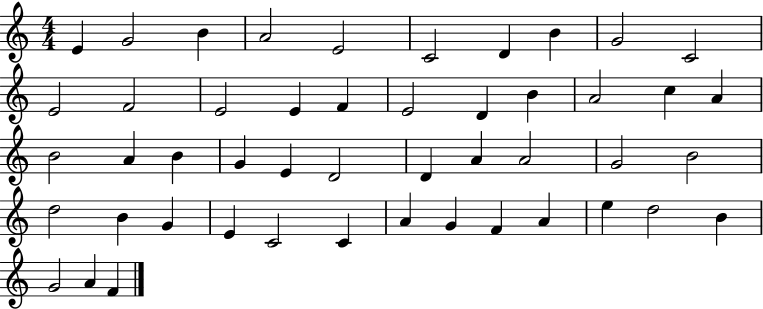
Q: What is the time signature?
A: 4/4